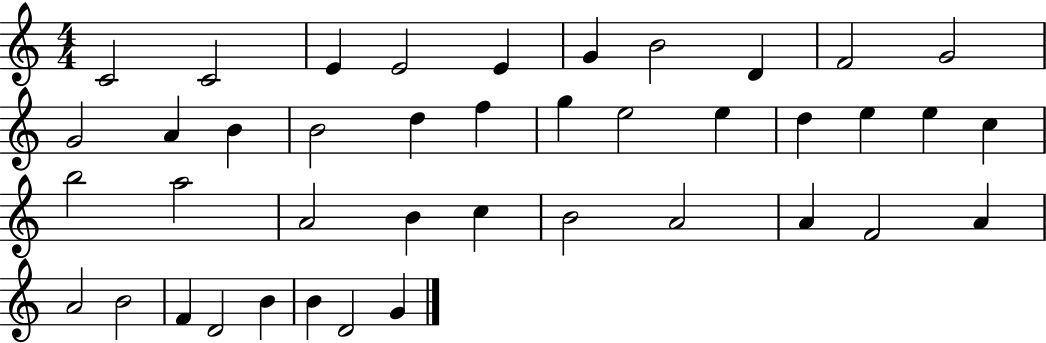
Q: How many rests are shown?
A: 0